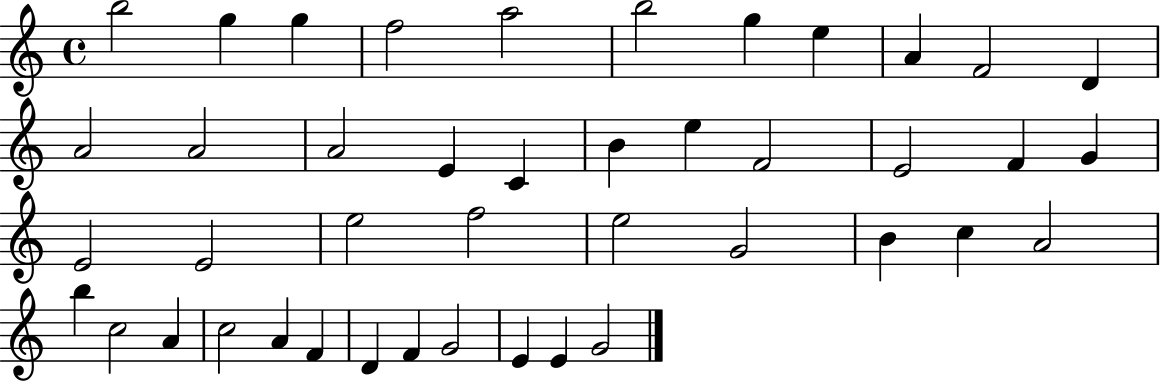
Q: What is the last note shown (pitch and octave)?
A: G4